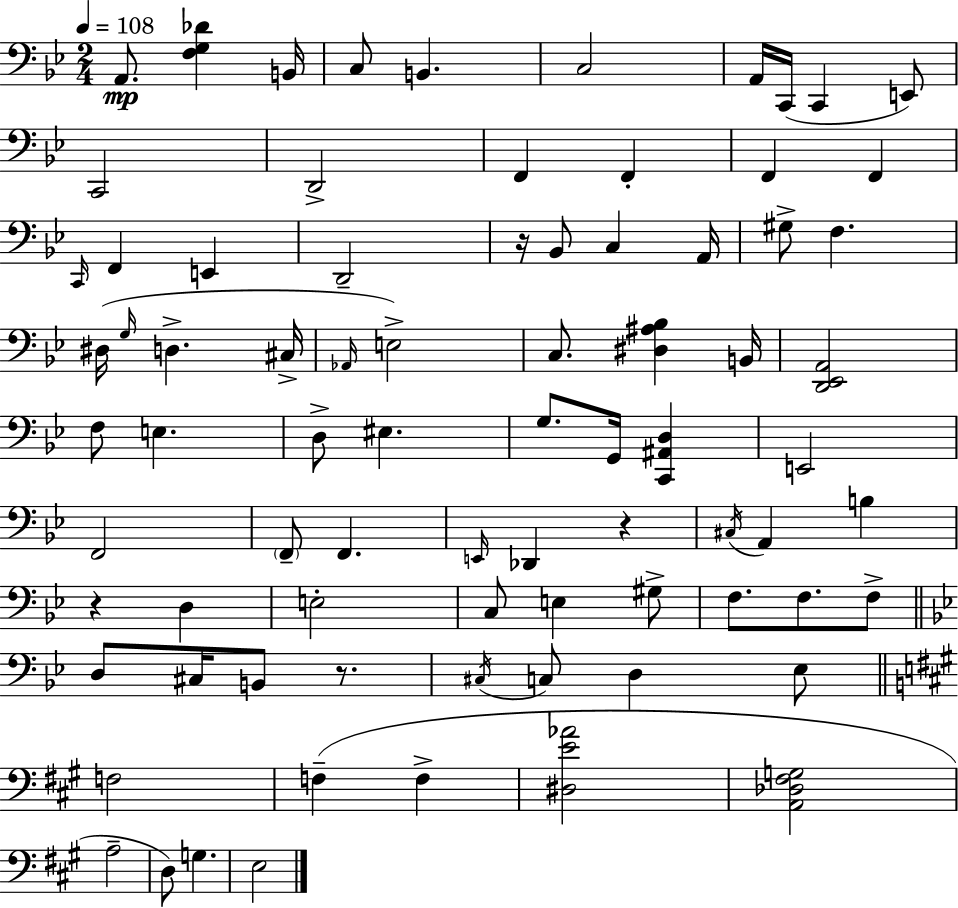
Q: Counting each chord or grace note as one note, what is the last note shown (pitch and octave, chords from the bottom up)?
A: E3